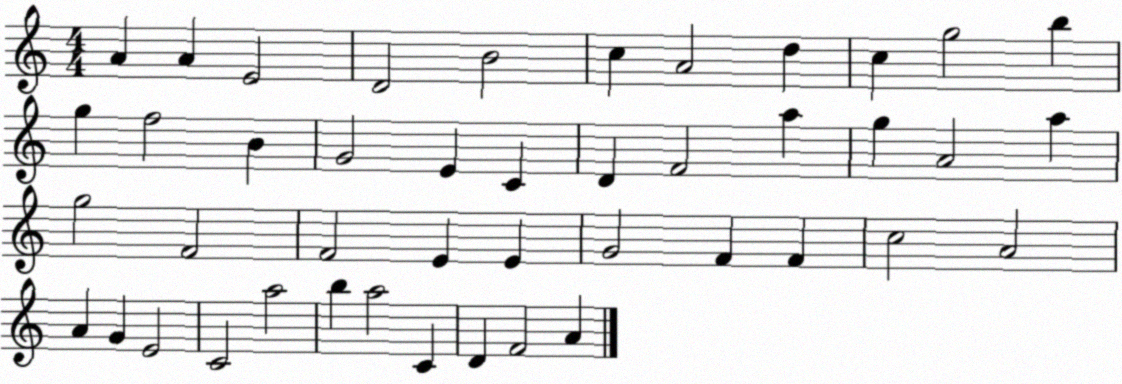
X:1
T:
M:4/4
L:1/8
K:C
A2 A2 E4 | D4 B4 | c2 A4 d2 | c2 g4 b2 |
g2 f4 B2 | G4 E2 C2 | D2 F4 a2 | g2 A4 a2 |
g4 F4 | F4 E2 E2 | G4 F2 F2 | c4 A4 |
A2 G2 E4 | C4 a4 | b2 a4 C2 | D2 F4 A2 |]